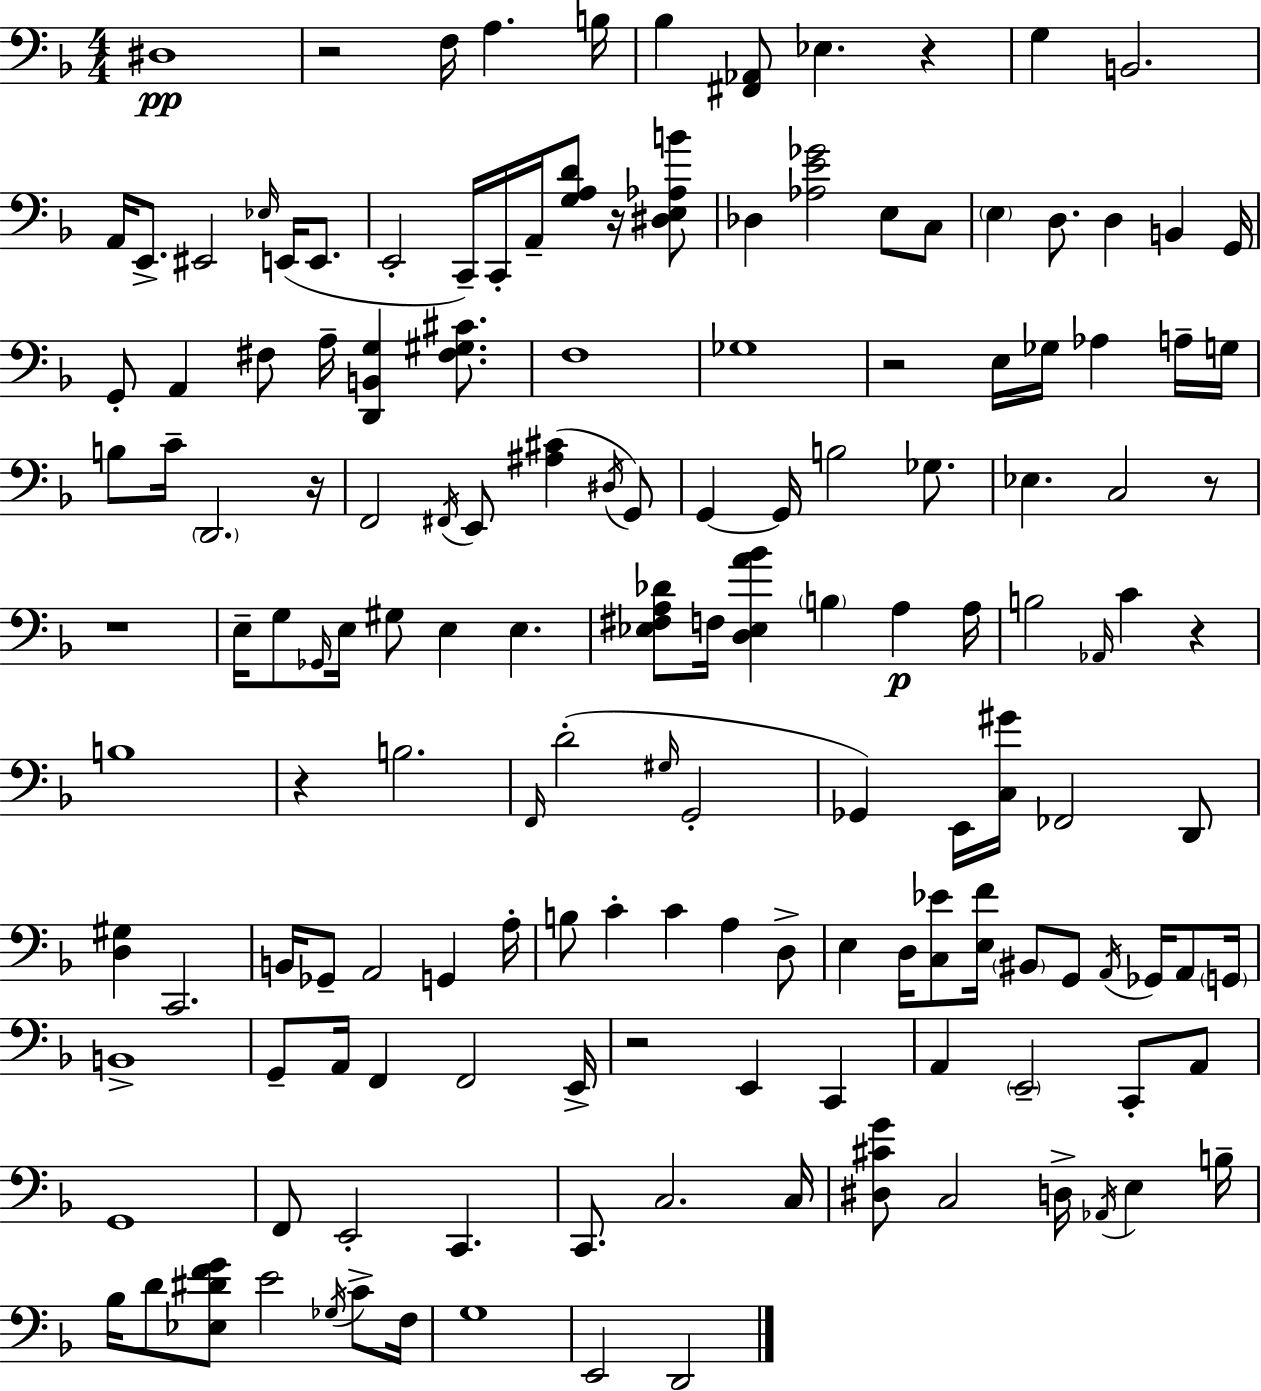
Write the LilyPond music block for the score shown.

{
  \clef bass
  \numericTimeSignature
  \time 4/4
  \key d \minor
  dis1\pp | r2 f16 a4. b16 | bes4 <fis, aes,>8 ees4. r4 | g4 b,2. | \break a,16 e,8.-> eis,2 \grace { ees16 }( e,16 e,8. | e,2-. c,16--) c,16-. a,16-- <g a d'>8 r16 <dis e aes b'>8 | des4 <aes e' ges'>2 e8 c8 | \parenthesize e4 d8. d4 b,4 g,16 | \break g,8-. a,4 fis8 a16-- <d, b, g>4 <fis gis cis'>8. | f1 | ges1 | r2 e16 ges16 aes4 a16-- g16 | \break b8 c'16-- \parenthesize d,2. r16 | f,2 \acciaccatura { fis,16 } e,8 <ais cis'>4( \acciaccatura { dis16 } g,8) | g,4~ g,16 b2 ges8. | ees4. c2 r8 | \break r1 | e16-- g8 \grace { ges,16 } e16 gis8 e4 e4. | <ees fis a des'>8 f16 <d ees a' bes'>4 \parenthesize b4 a4\p a16 | b2 \grace { aes,16 } c'4 r4 | \break b1 | r4 b2. | \grace { f,16 } d'2-.( \grace { gis16 } g,2-. | ges,4) e,16 <c gis'>16 fes,2 d,8 | \break <d gis>4 c,2. | b,16 ges,8-- a,2 g,4 a16-. | b8 c'4-. c'4 a4 d8-> | e4 d16 <c ees'>8 <e f'>16 \parenthesize bis,8 g,8 \acciaccatura { a,16 } ges,16 a,8 \parenthesize g,16 | \break b,1-> | g,8-- a,16 f,4 f,2 e,16-> | r2 e,4 c,4 | a,4 \parenthesize e,2-- c,8-. a,8 | \break g,1 | f,8 e,2-. c,4. | c,8. c2. c16 | <dis cis' g'>8 c2 d16-> \acciaccatura { aes,16 } e4 b16-- | \break bes16 d'8 <ees dis' f' g'>8 e'2 \acciaccatura { ges16 } c'8-> f16 | g1 | e,2 d,2 | \bar "|."
}